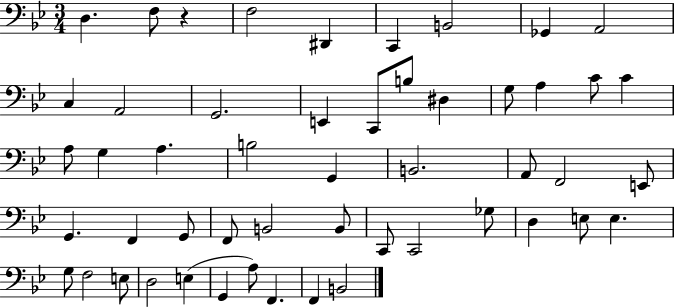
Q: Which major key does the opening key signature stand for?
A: Bb major